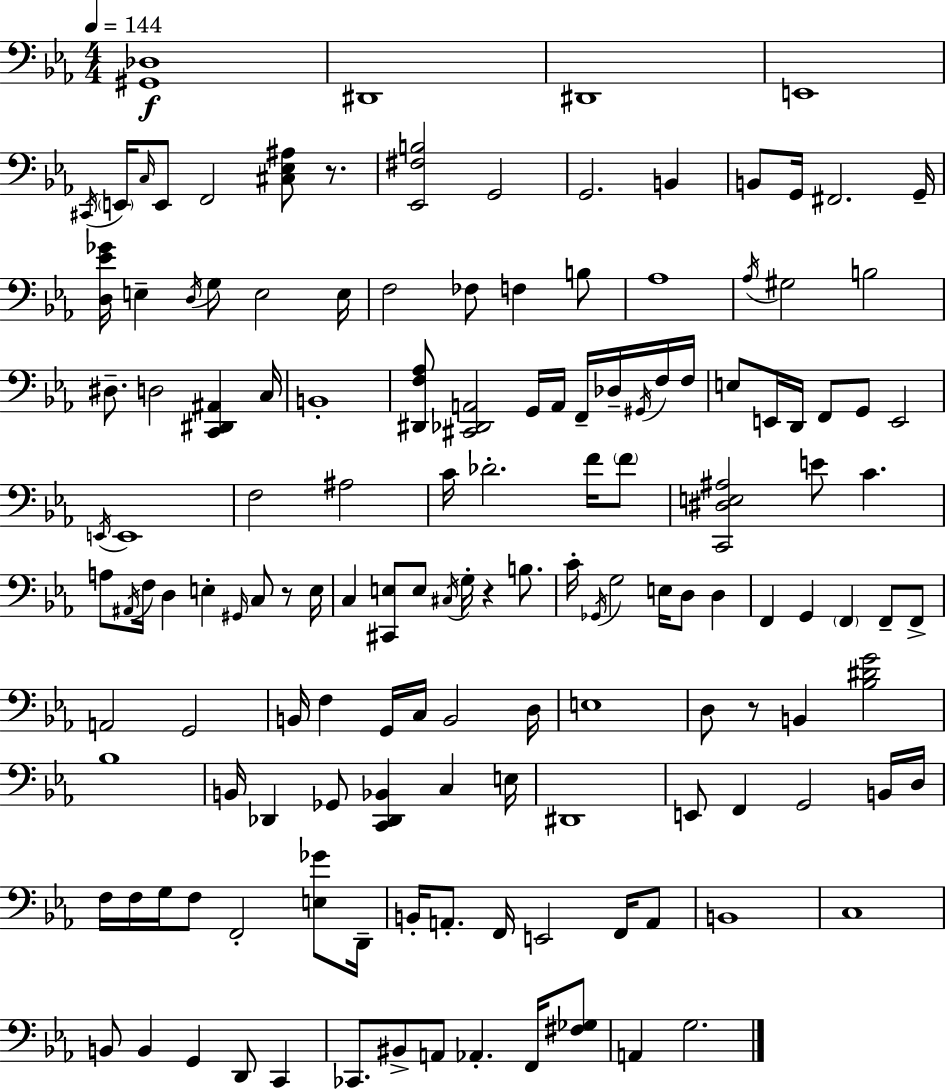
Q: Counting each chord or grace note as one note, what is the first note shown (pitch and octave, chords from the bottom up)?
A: [G#2,Db3]